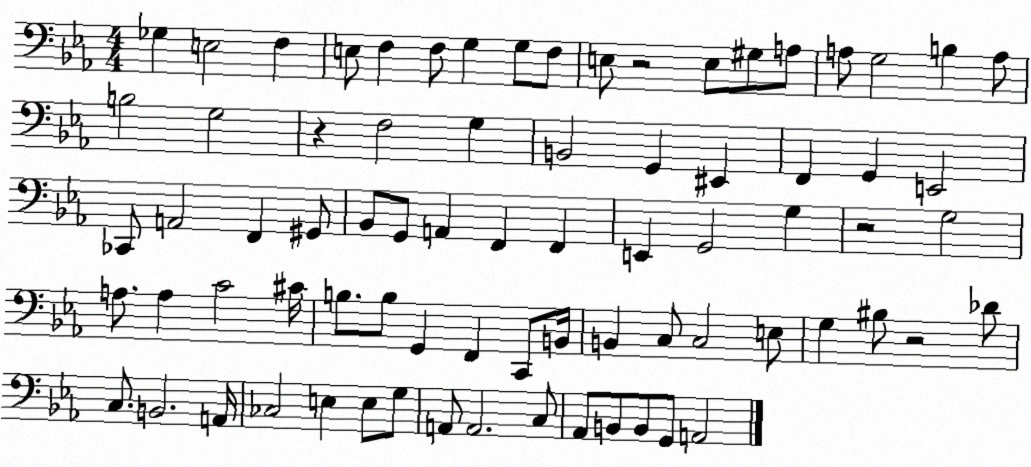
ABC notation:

X:1
T:
M:4/4
L:1/8
K:Eb clef=bass
_G,2 =E,4 F,2 | =E, F,2 F, G,2 G, F, | =E, z4 =E, ^G, =A, | =A, G,4 =B,2 =A, |
=B,4 G,4 | z2 F,4 G,2 | =B,,4 G,,2 ^E,,2 | F,,2 G,,2 =E,,4 |
_C,, =A,,4 F,,2 ^G,, | B,, G,, =A,,2 F,,2 F,,2 | =E,,2 G,,4 G,2 | z4 G,4 |
=A,3/2 =A,2 C4 ^C/2 | =B,3/2 =B, G,,2 F,,2 C,, =B,,/2 | =B,,2 C, C,4 =E, | G,2 ^B, z4 _D |
C,3/2 =B,,6 =A,,/2 | _C,4 =E,2 =E, G, | =A,, =A,,6 C, | A,, =B,, =B,, G,, =A,,4 |]